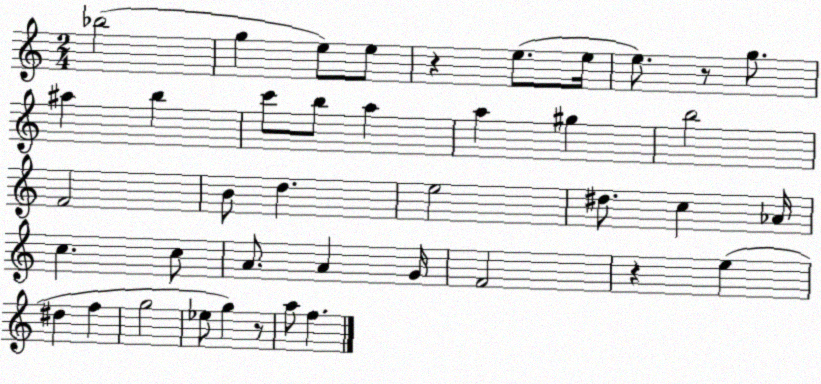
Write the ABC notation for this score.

X:1
T:
M:2/4
L:1/8
K:C
(_b4 | g2 e) e | z2 (e3/2 e/2 | e3/2) z g3/2 |
^a2 b2 | c' b a2 | a2 ^g2 | b4 |
F4 | B d3 | e4 | ^d3/2 c2 _A/2 |
c3 c | A3/2 A2 G/2 | F4 | z2 (e2 |
^d2 f2 | g4 | _e g2) z | a f3 |]